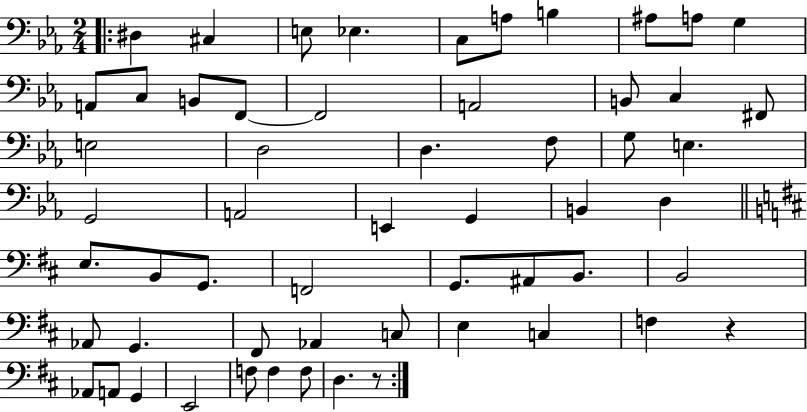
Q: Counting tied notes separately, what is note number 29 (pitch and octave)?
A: G2